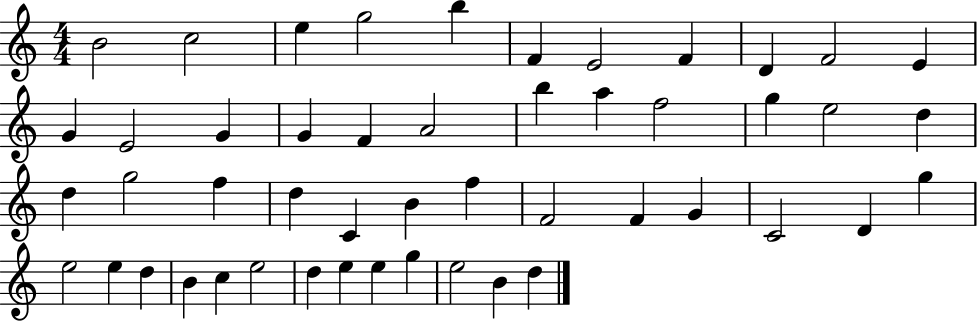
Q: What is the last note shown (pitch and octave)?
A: D5